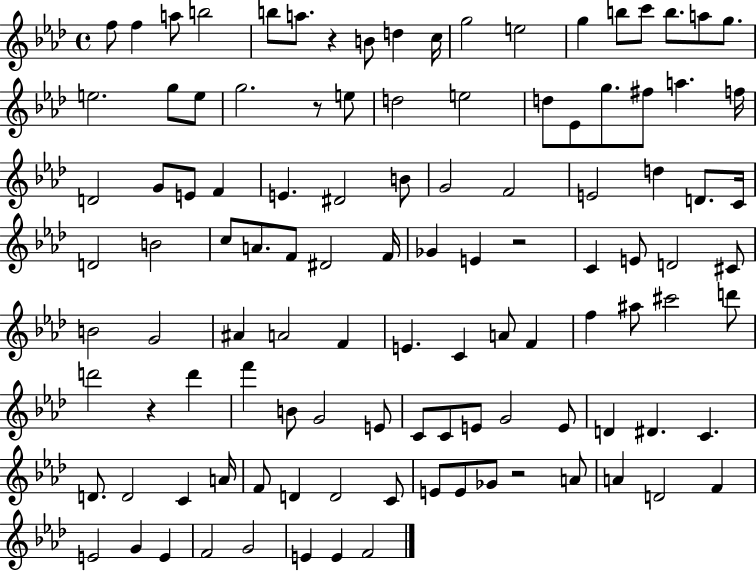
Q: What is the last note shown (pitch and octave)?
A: F4